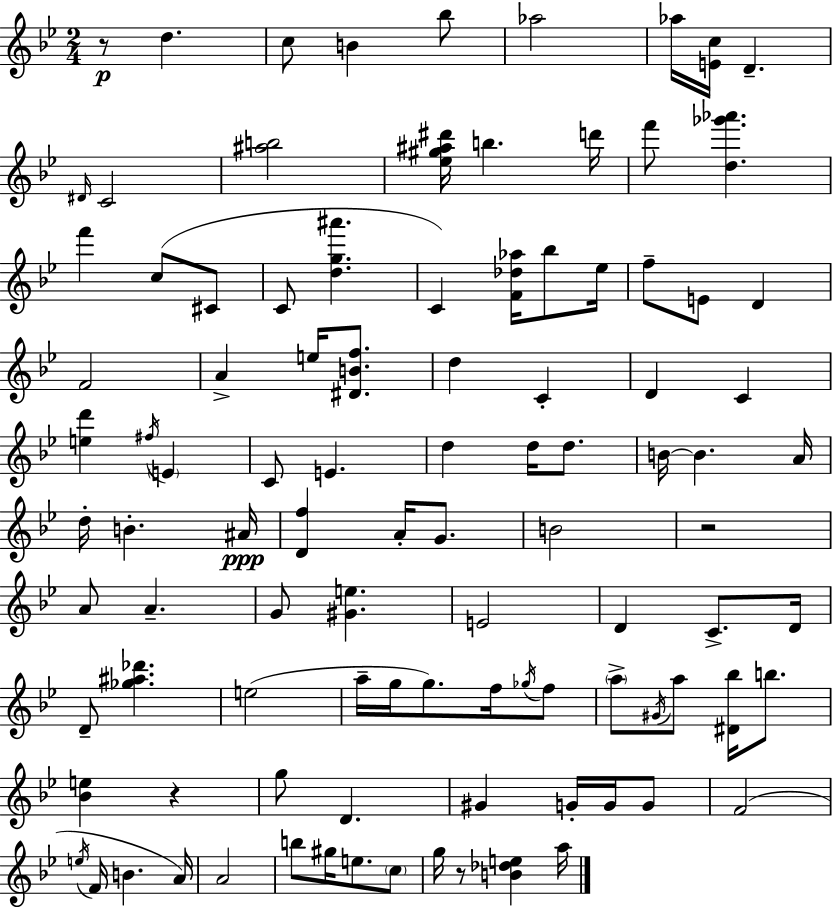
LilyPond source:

{
  \clef treble
  \numericTimeSignature
  \time 2/4
  \key bes \major
  r8\p d''4. | c''8 b'4 bes''8 | aes''2 | aes''16 <e' c''>16 d'4.-- | \break \grace { dis'16 } c'2 | <ais'' b''>2 | <ees'' gis'' ais'' dis'''>16 b''4. d'''16 | f'''8 <d'' ges''' aes'''>4. | \break f'''4 c''8( cis'8 | c'8 <d'' g'' ais'''>4. | c'4) <f' des'' aes''>16 bes''8 ees''16 | f''8-- e'8 d'4 | \break f'2 | a'4-> e''16 <dis' b' f''>8. | d''4 c'4-. | d'4 c'4 | \break <e'' d'''>4 \acciaccatura { fis''16 } \parenthesize e'4 | c'8 e'4. | d''4 d''16 d''8. | b'16~ b'4. a'16 | \break d''16-. b'4.-. ais'16\ppp | <d' f''>4 a'16-. g'8. | b'2 | r2 | \break a'8 a'4.-- | g'8 <gis' e''>4. | e'2 | d'4 c'8.-> d'16 | \break d'8-- <ges'' ais'' des'''>4. | e''2( | a''16-- g''16 g''8.) f''16 \acciaccatura { ges''16 } f''8 | \parenthesize a''8-> \acciaccatura { gis'16 } a''8 <dis' bes''>16 b''8. | \break <bes' e''>4 r4 | g''8 d'4. | gis'4 g'16-. g'16 g'8 | f'2( | \break \acciaccatura { e''16 } f'16 b'4. a'16) | a'2 | b''8 gis''16 e''8. \parenthesize c''8 | g''16 r8 <b' des'' e''>4 a''16 | \break \bar "|."
}